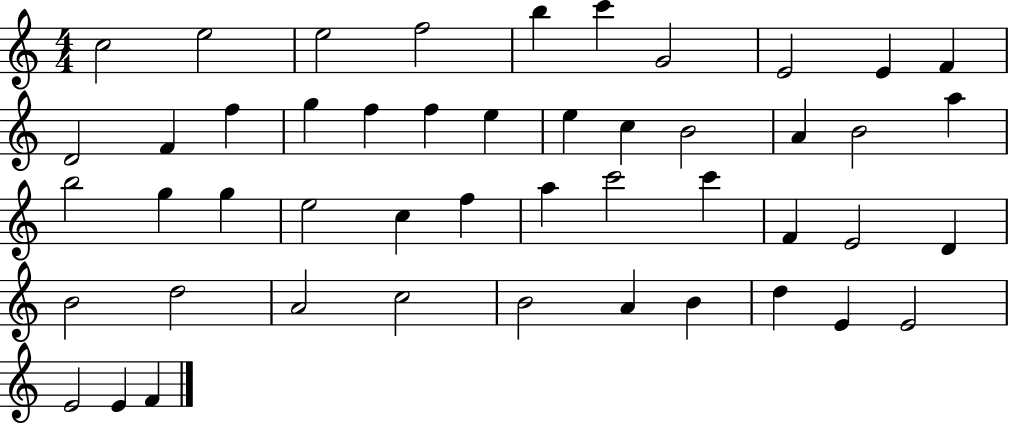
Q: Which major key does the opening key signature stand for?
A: C major